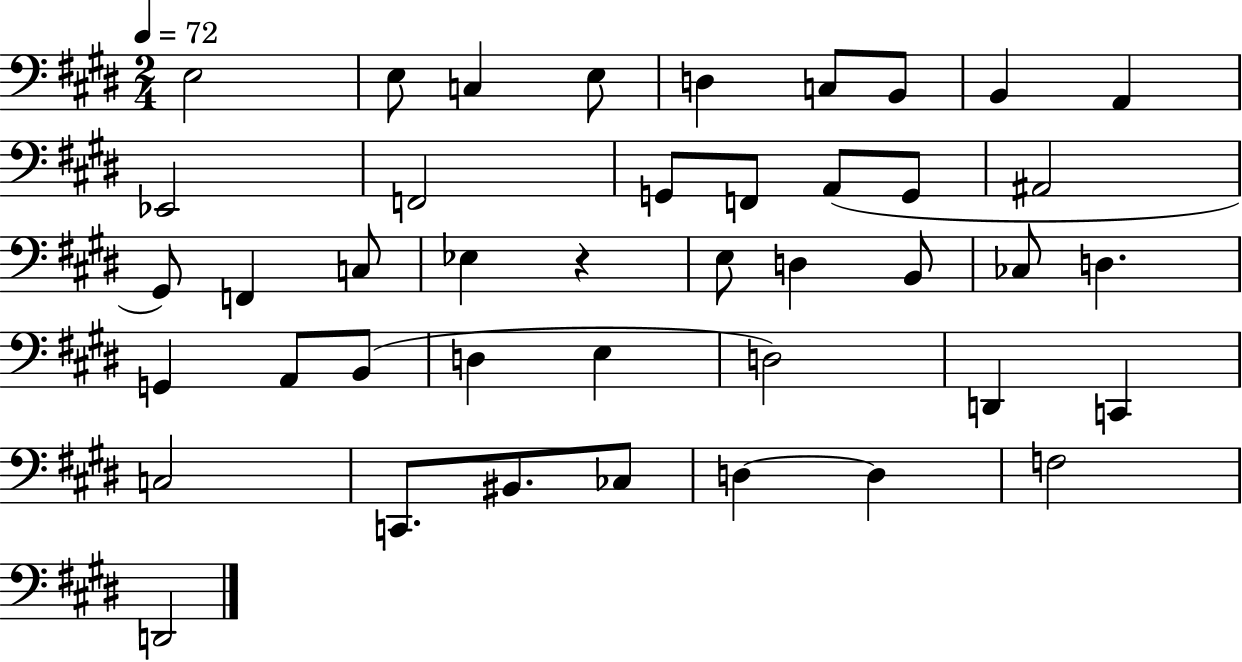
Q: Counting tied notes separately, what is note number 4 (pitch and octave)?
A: E3